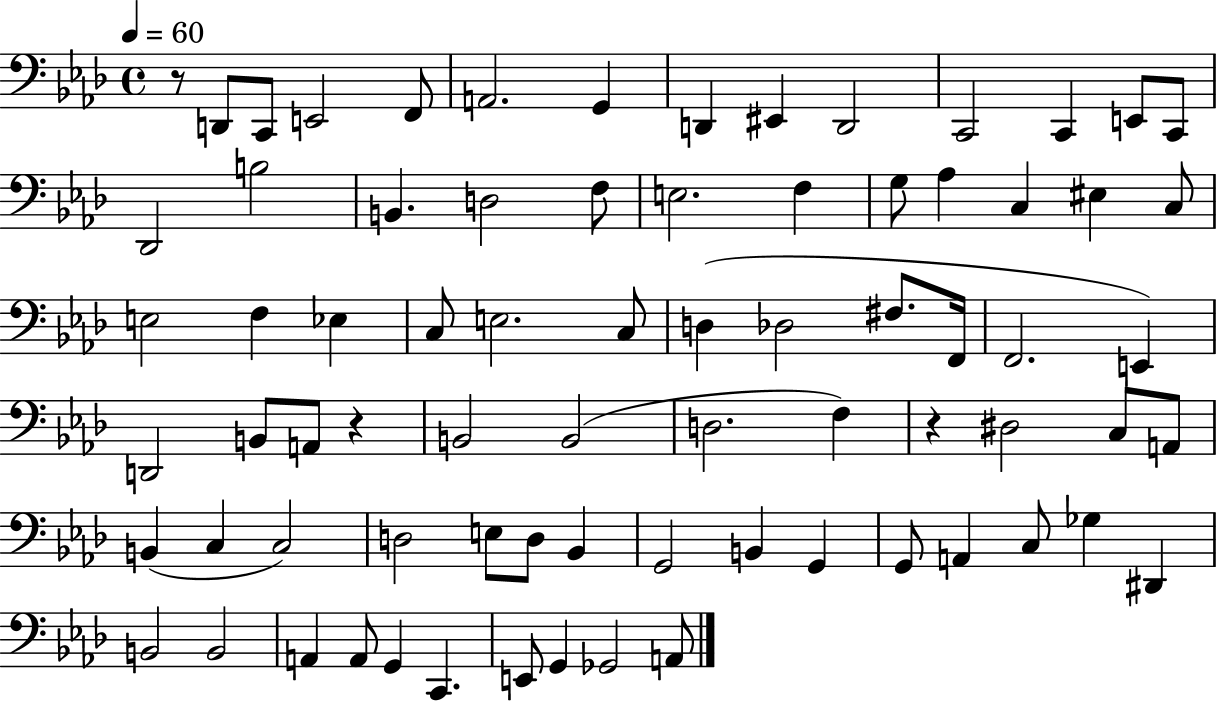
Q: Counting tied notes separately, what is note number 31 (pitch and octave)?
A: C3